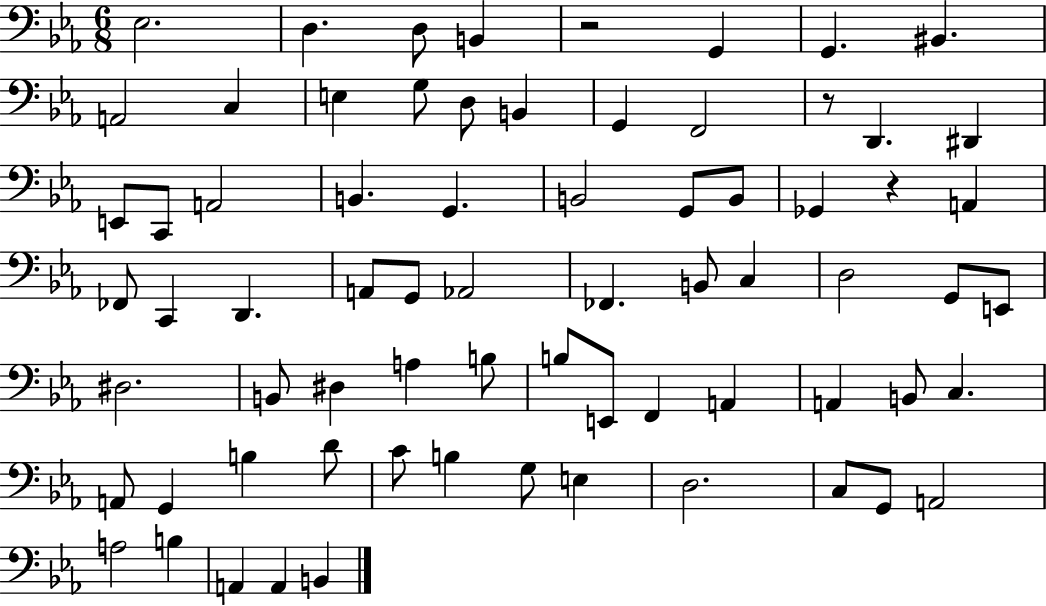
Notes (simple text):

Eb3/h. D3/q. D3/e B2/q R/h G2/q G2/q. B#2/q. A2/h C3/q E3/q G3/e D3/e B2/q G2/q F2/h R/e D2/q. D#2/q E2/e C2/e A2/h B2/q. G2/q. B2/h G2/e B2/e Gb2/q R/q A2/q Fb2/e C2/q D2/q. A2/e G2/e Ab2/h Fb2/q. B2/e C3/q D3/h G2/e E2/e D#3/h. B2/e D#3/q A3/q B3/e B3/e E2/e F2/q A2/q A2/q B2/e C3/q. A2/e G2/q B3/q D4/e C4/e B3/q G3/e E3/q D3/h. C3/e G2/e A2/h A3/h B3/q A2/q A2/q B2/q